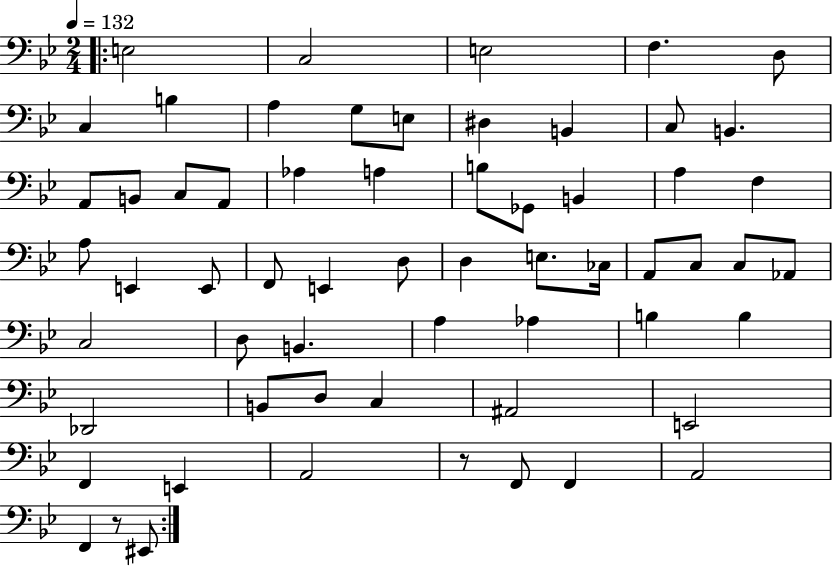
{
  \clef bass
  \numericTimeSignature
  \time 2/4
  \key bes \major
  \tempo 4 = 132
  \repeat volta 2 { \bar ".|:" e2 | c2 | e2 | f4. d8 | \break c4 b4 | a4 g8 e8 | dis4 b,4 | c8 b,4. | \break a,8 b,8 c8 a,8 | aes4 a4 | b8 ges,8 b,4 | a4 f4 | \break a8 e,4 e,8 | f,8 e,4 d8 | d4 e8. ces16 | a,8 c8 c8 aes,8 | \break c2 | d8 b,4. | a4 aes4 | b4 b4 | \break des,2 | b,8 d8 c4 | ais,2 | e,2 | \break f,4 e,4 | a,2 | r8 f,8 f,4 | a,2 | \break f,4 r8 eis,8 | }
}